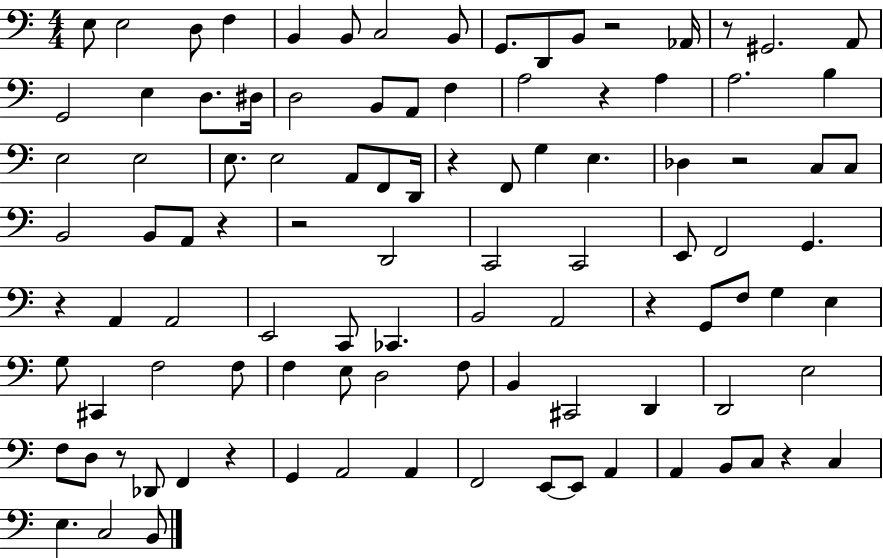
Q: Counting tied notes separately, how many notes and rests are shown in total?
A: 102